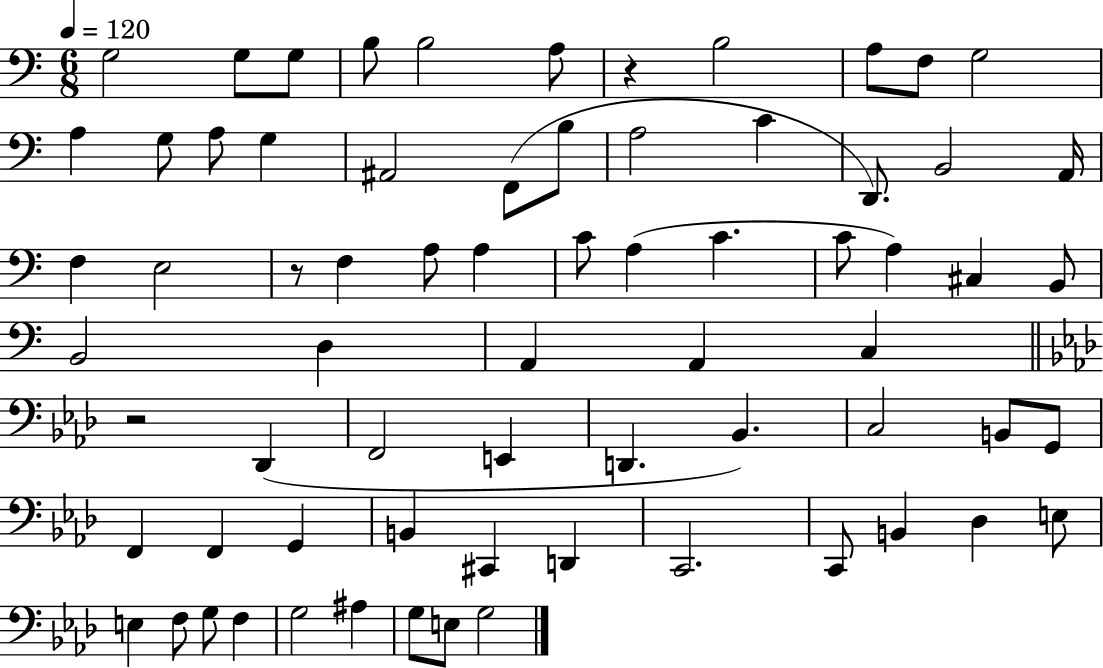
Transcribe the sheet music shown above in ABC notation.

X:1
T:
M:6/8
L:1/8
Q:1/4=120
K:C clef=bass
G,4 G, G, | B, B,4 A, | z2 B,4 | A, F, G,4 |
A,2 G, A, G,2 | ^A,,4 (F,, B, | A,4 C2 | D,,3/2) B,,4 A,,/2 |
F,2 E,4 | z F,2 A, A,2 | C (A,2 C3 | C A,2) ^C,2 B,, |
B,,4 D,2 | A,,2 A,,2 C,2 ||
K:Ab clef=bass
z4 (D,,2 | F,,4 =E,,2 | =D,,3 B,,3) | C,4 =B,, G,, |
F,,2 F,,2 G,,2 | =B,,2 ^C,,2 =D,,2 | C,,6 | C,, =B,,2 D,2 =E, |
=E,2 F, G, F,2 | G,4 ^A,2 | G, =E, G,4 |]